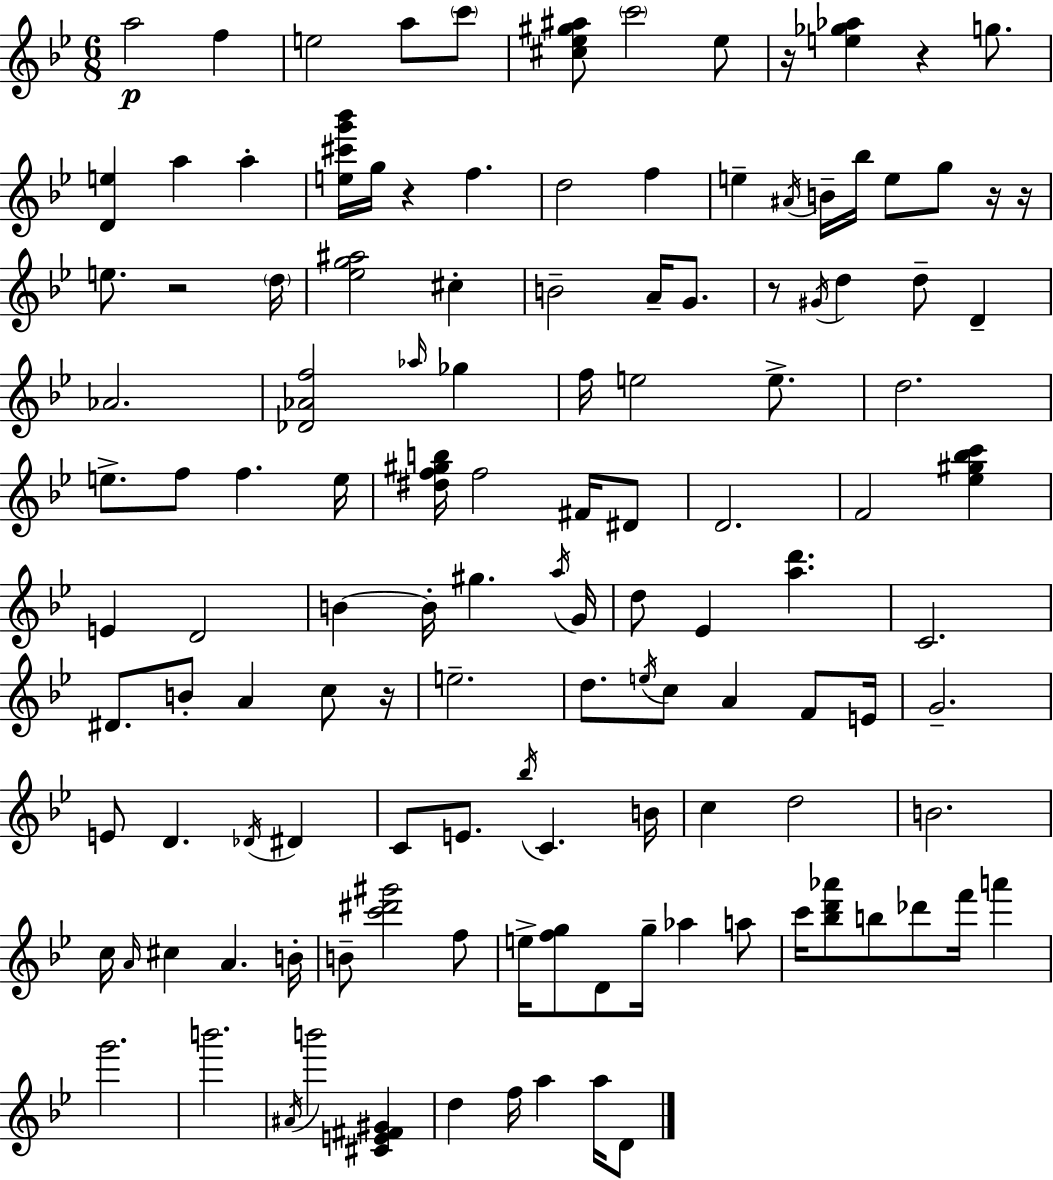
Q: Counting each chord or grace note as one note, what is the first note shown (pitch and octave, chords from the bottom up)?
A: A5